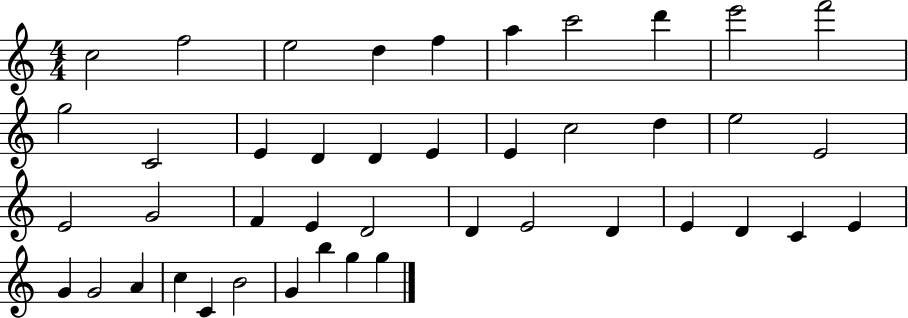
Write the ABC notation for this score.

X:1
T:
M:4/4
L:1/8
K:C
c4 f4 | e4 d2 f2 | a2 c'4 d'2 | e'4 f'4 |
g4 C4 | E2 D2 D2 E2 | E2 c4 d2 | e4 E4 |
E4 G4 | F2 E2 D4 | D2 E4 D2 | E2 D2 C2 E2 |
G2 G4 A2 | c2 C2 B4 | G2 b2 g2 g2 |]